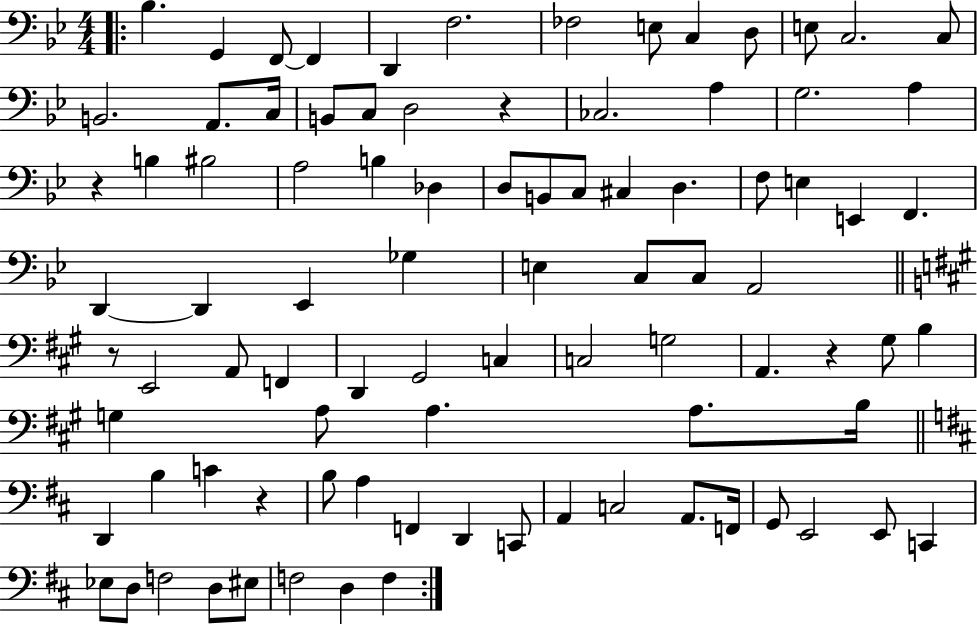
Bb3/q. G2/q F2/e F2/q D2/q F3/h. Fb3/h E3/e C3/q D3/e E3/e C3/h. C3/e B2/h. A2/e. C3/s B2/e C3/e D3/h R/q Cb3/h. A3/q G3/h. A3/q R/q B3/q B#3/h A3/h B3/q Db3/q D3/e B2/e C3/e C#3/q D3/q. F3/e E3/q E2/q F2/q. D2/q D2/q Eb2/q Gb3/q E3/q C3/e C3/e A2/h R/e E2/h A2/e F2/q D2/q G#2/h C3/q C3/h G3/h A2/q. R/q G#3/e B3/q G3/q A3/e A3/q. A3/e. B3/s D2/q B3/q C4/q R/q B3/e A3/q F2/q D2/q C2/e A2/q C3/h A2/e. F2/s G2/e E2/h E2/e C2/q Eb3/e D3/e F3/h D3/e E#3/e F3/h D3/q F3/q